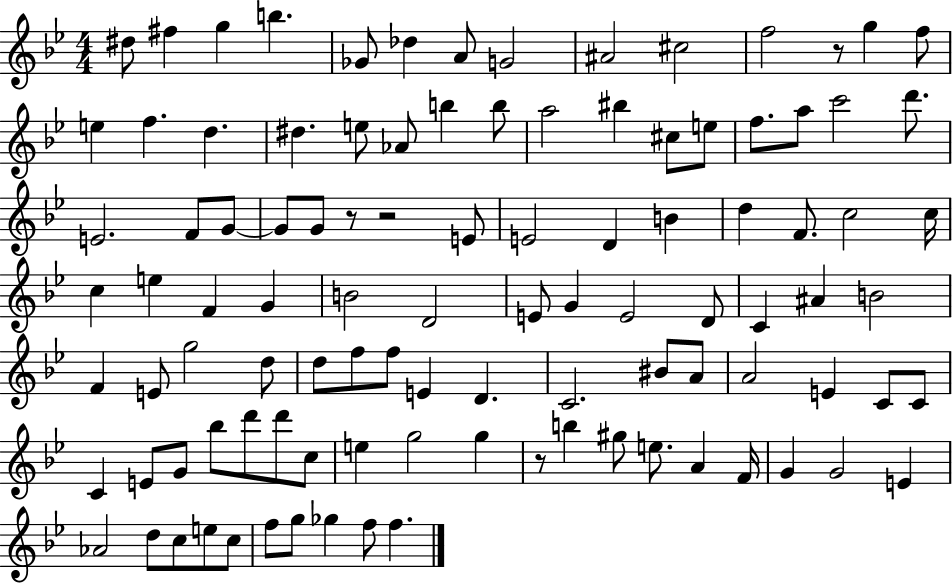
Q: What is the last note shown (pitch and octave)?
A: F5